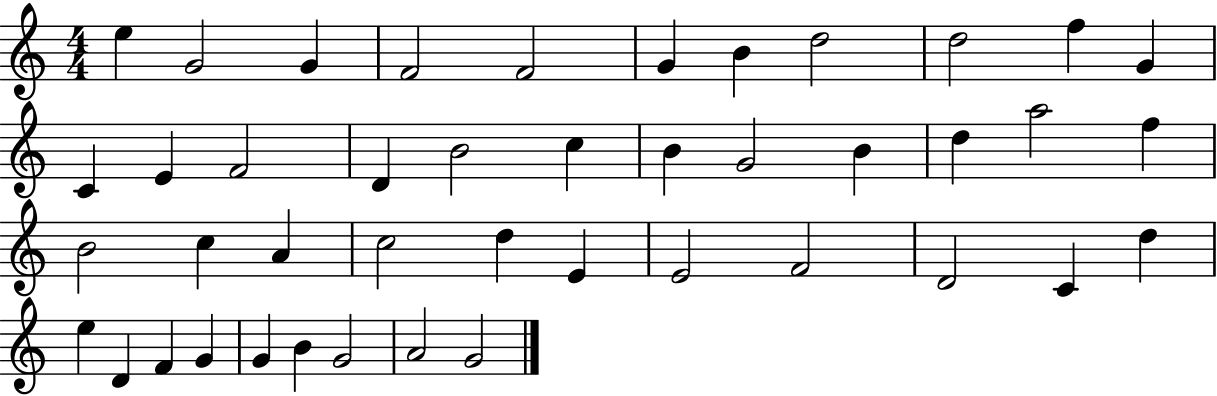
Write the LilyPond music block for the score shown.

{
  \clef treble
  \numericTimeSignature
  \time 4/4
  \key c \major
  e''4 g'2 g'4 | f'2 f'2 | g'4 b'4 d''2 | d''2 f''4 g'4 | \break c'4 e'4 f'2 | d'4 b'2 c''4 | b'4 g'2 b'4 | d''4 a''2 f''4 | \break b'2 c''4 a'4 | c''2 d''4 e'4 | e'2 f'2 | d'2 c'4 d''4 | \break e''4 d'4 f'4 g'4 | g'4 b'4 g'2 | a'2 g'2 | \bar "|."
}